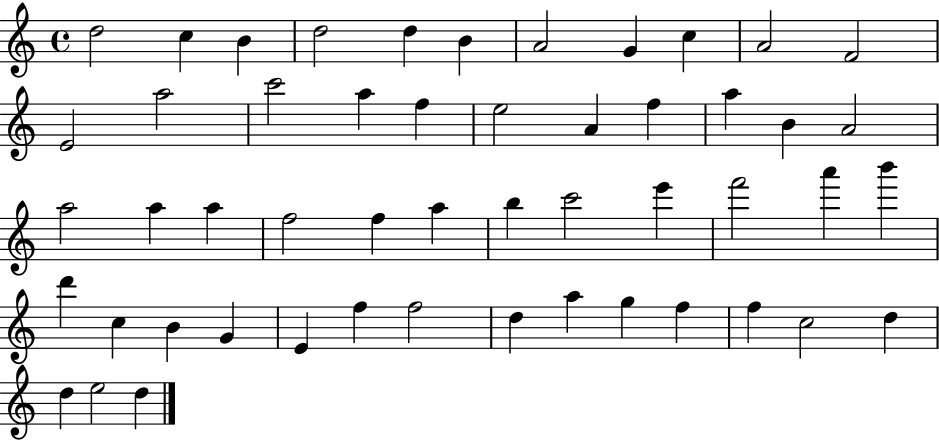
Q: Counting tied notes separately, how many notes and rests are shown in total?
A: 51